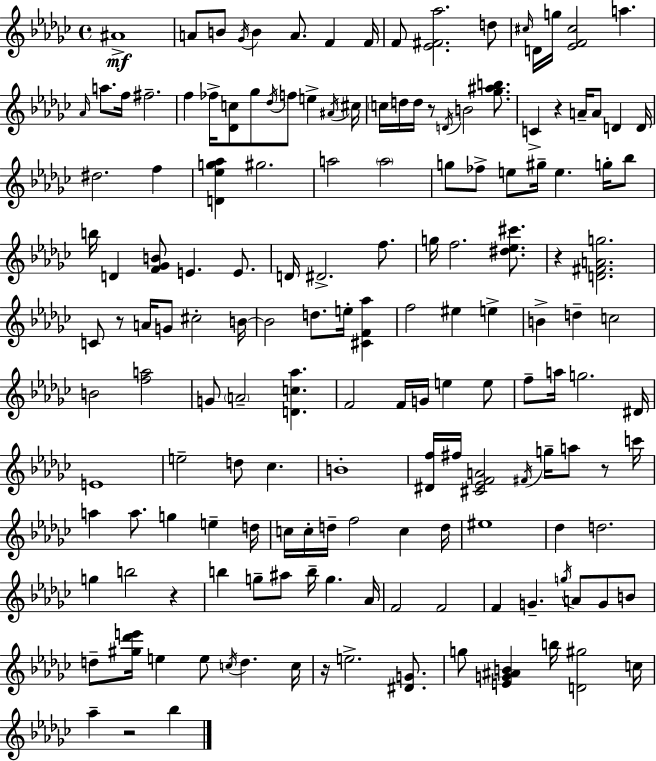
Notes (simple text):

A#4/w A4/e B4/e {Gb4/s} B4/q A4/e. F4/q F4/s F4/e [Eb4,F#4,Ab5]/h. D5/e {C#5/s} D4/s G5/s [Eb4,F4,C#5]/h A5/q. {Ab4/s} A5/e. F5/s F#5/h. F5/q Fb5/s [Db4,C5]/e Gb5/e {Db5/s} F5/e E5/q {A#4/s} C#5/s C5/s D5/s D5/s R/e {D4/s} B4/h [Gb5,A#5,B5]/e. C4/q R/q A4/s A4/e D4/q D4/s D#5/h. F5/q [D4,Eb5,G5,Ab5]/q G#5/h. A5/h A5/h G5/e Fb5/e E5/e G#5/s E5/q. G5/s Bb5/e B5/s D4/q [F4,Gb4,B4]/e E4/q. E4/e. D4/s D#4/h. F5/e. G5/s F5/h. [D#5,Eb5,C#6]/e. R/q [D4,F#4,A4,G5]/h. C4/e R/e A4/s G4/e C#5/h B4/s B4/h D5/e. E5/s [C#4,F4,Ab5]/q F5/h E#5/q E5/q B4/q D5/q C5/h B4/h [F5,A5]/h G4/e A4/h [D4,C5,Ab5]/q. F4/h F4/s G4/s E5/q E5/e F5/e A5/s G5/h. D#4/s E4/w E5/h D5/e Cb5/q. B4/w [D#4,F5]/s F#5/s [C#4,Eb4,F4,A4]/h {F#4/s} G5/s A5/e R/e C6/s A5/q A5/e. G5/q E5/q D5/s C5/s C5/s D5/s F5/h C5/q D5/s E#5/w Db5/q D5/h. G5/q B5/h R/q B5/q G5/e A#5/e B5/s G5/q. Ab4/s F4/h F4/h F4/q G4/q. {G5/s} A4/e G4/e B4/e D5/e [G#5,Db6,E6]/s E5/q E5/e {C5/s} D5/q. C5/s R/s E5/h. [D#4,G4]/e. G5/e [E4,G4,A#4,B4]/q B5/s [D4,G#5]/h C5/s Ab5/q R/h Bb5/q